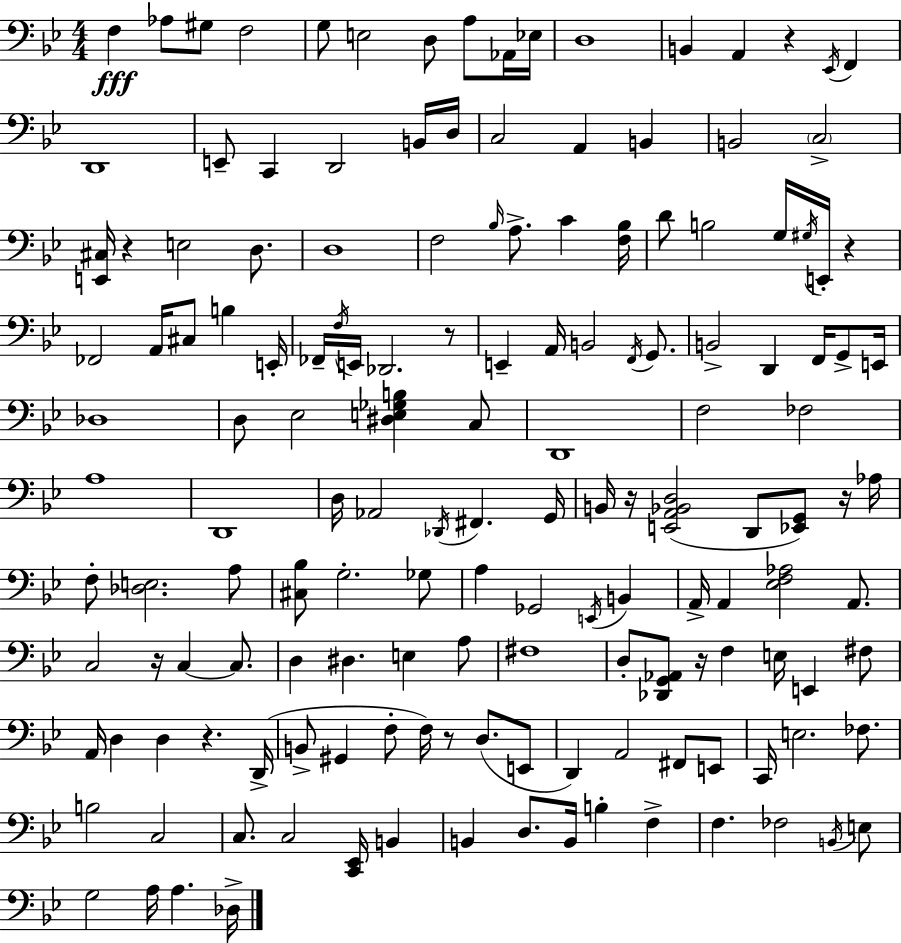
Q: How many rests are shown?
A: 10